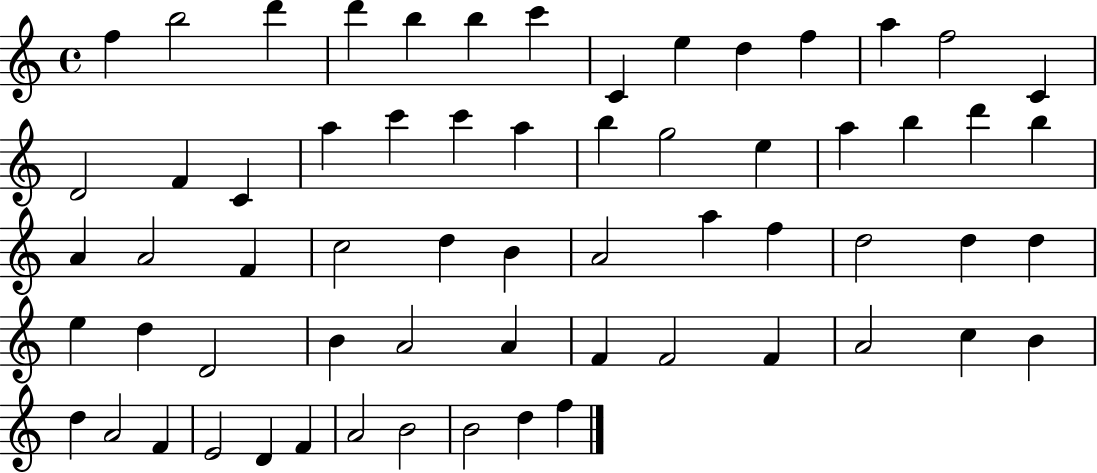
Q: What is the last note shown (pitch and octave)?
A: F5